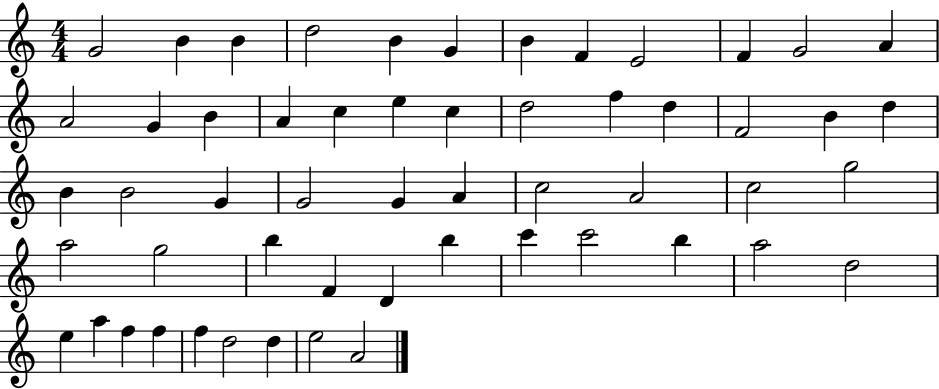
{
  \clef treble
  \numericTimeSignature
  \time 4/4
  \key c \major
  g'2 b'4 b'4 | d''2 b'4 g'4 | b'4 f'4 e'2 | f'4 g'2 a'4 | \break a'2 g'4 b'4 | a'4 c''4 e''4 c''4 | d''2 f''4 d''4 | f'2 b'4 d''4 | \break b'4 b'2 g'4 | g'2 g'4 a'4 | c''2 a'2 | c''2 g''2 | \break a''2 g''2 | b''4 f'4 d'4 b''4 | c'''4 c'''2 b''4 | a''2 d''2 | \break e''4 a''4 f''4 f''4 | f''4 d''2 d''4 | e''2 a'2 | \bar "|."
}